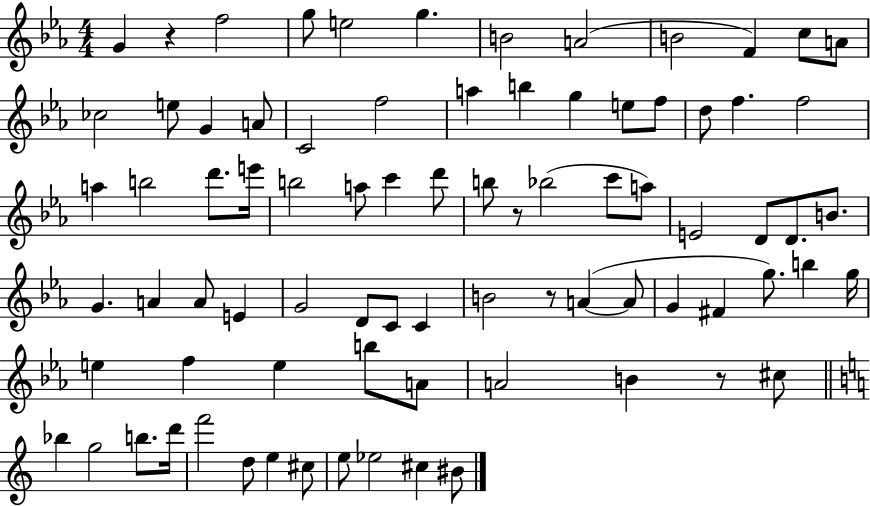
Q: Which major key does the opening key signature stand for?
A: Eb major